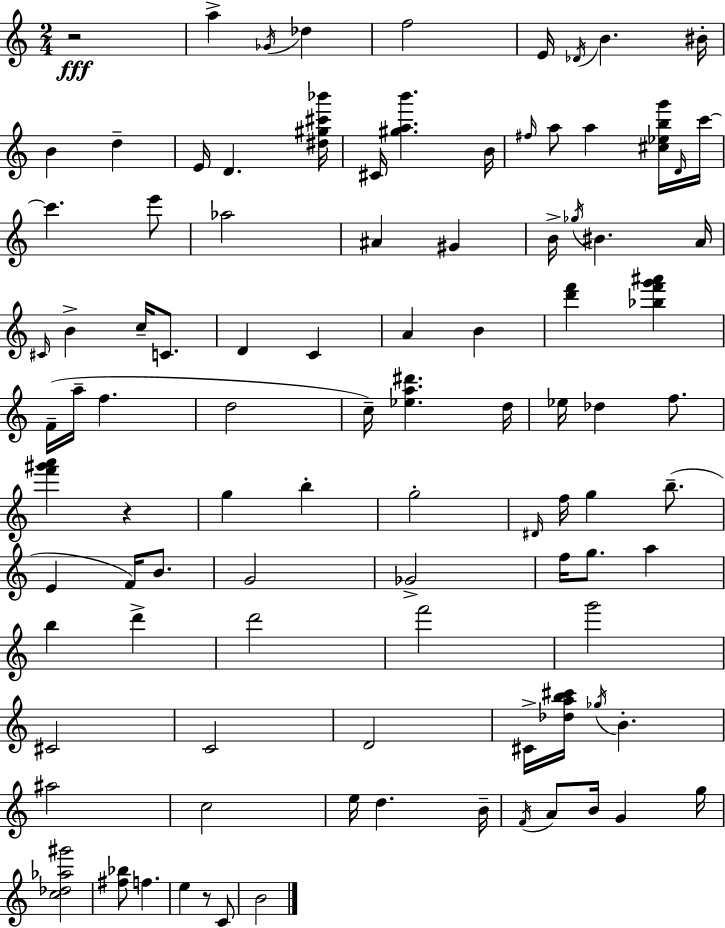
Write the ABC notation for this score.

X:1
T:
M:2/4
L:1/8
K:C
!fff!z4 | !accent!a2 {/_G/2} _d2 | f4 | E/2 {/_D/2} B3 .^B/2 |
B2 !tenuto!d2 | E/2 D3 [^d^g^c'_b']/2 | ^C/2 [^gab']3 B/2 | {^f/2} a a2 [^c_ebg']/2 {D/2} =c'/2- |
c'3 e' | _a4 | ^A2 ^G2 | !accent!B/2 {/_g/2} ^B3 A/2 |
{^C/2} !accent!B2 !tenuto!=c/2 =C3/2 | D2 C2 | A2 B2 | [d'f']2 [_bf'g'^a']2 |
(!tenuto!F/2 !tenuto!a/2 f3 | d4 | !tenuto!c/2) [_ea^d']3 =d/2 | _e/2 _d2 f3/2 |
[f'^g'a']2 z2 | g2 .b2 | .g4 | {^D/2} f/2 g2 (!tenuto!b3/2 |
E2 F/2) B3/2 | G4 | !accent!_G4 | f/2 g3/2 a2 |
b2 !accent!d'2 | d'4 | f'4 | g'4 |
^C4 | C4 | D4 | !accent!^C/2 [_dab^c']/2 {/_g/2} .B3 |
^a4 | c4 | e/2 d3 !tenuto!B/2 | {/F/2} A B/2 G2 g/2 |
[c_d_a^g']4 | [^f_b] =f3 | e2 z C | B4 |]